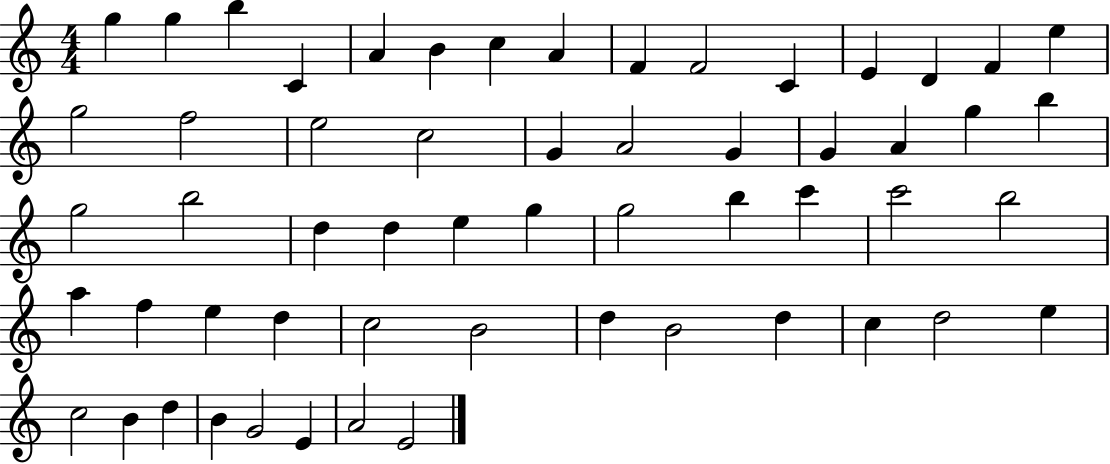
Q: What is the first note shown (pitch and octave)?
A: G5